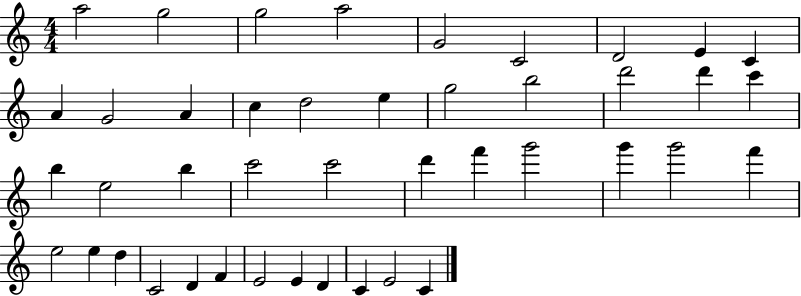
A5/h G5/h G5/h A5/h G4/h C4/h D4/h E4/q C4/q A4/q G4/h A4/q C5/q D5/h E5/q G5/h B5/h D6/h D6/q C6/q B5/q E5/h B5/q C6/h C6/h D6/q F6/q G6/h G6/q G6/h F6/q E5/h E5/q D5/q C4/h D4/q F4/q E4/h E4/q D4/q C4/q E4/h C4/q